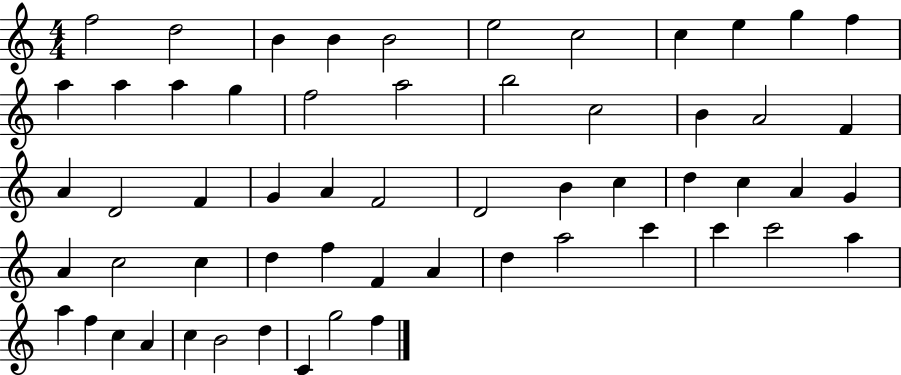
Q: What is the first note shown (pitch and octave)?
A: F5